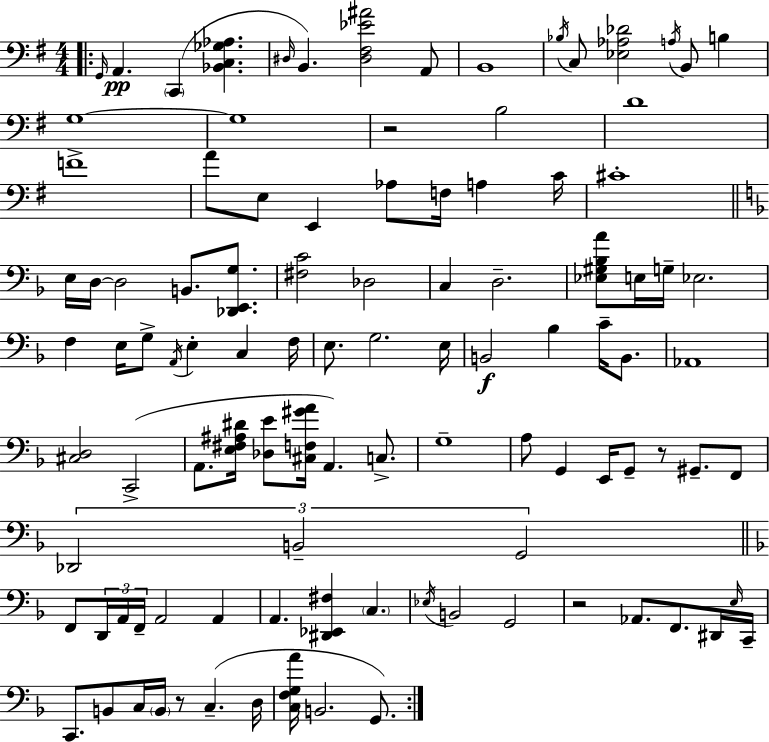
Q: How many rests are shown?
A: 4